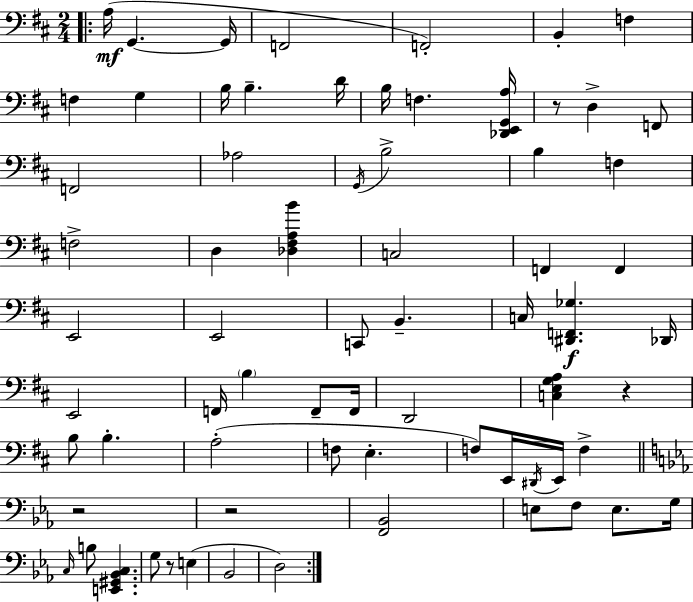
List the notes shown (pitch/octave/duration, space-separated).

A3/s G2/q. G2/s F2/h F2/h B2/q F3/q F3/q G3/q B3/s B3/q. D4/s B3/s F3/q. [Db2,E2,G2,A3]/s R/e D3/q F2/e F2/h Ab3/h {G2/s} B3/h B3/q F3/q F3/h D3/q [Db3,F#3,A3,B4]/q C3/h F2/q F2/q E2/h E2/h C2/e B2/q. C3/s [D#2,F2,Gb3]/q. Db2/s E2/h F2/s B3/q F2/e F2/s D2/h [C3,E3,G3,A3]/q R/q B3/e B3/q. A3/h F3/e E3/q. F3/e E2/s {D#2/s} E2/s F3/q R/h R/h [F2,Bb2]/h E3/e F3/e E3/e. G3/s {C3/s} B3/e [E2,G#2,Bb2,C3]/q. G3/e R/e E3/q Bb2/h D3/h